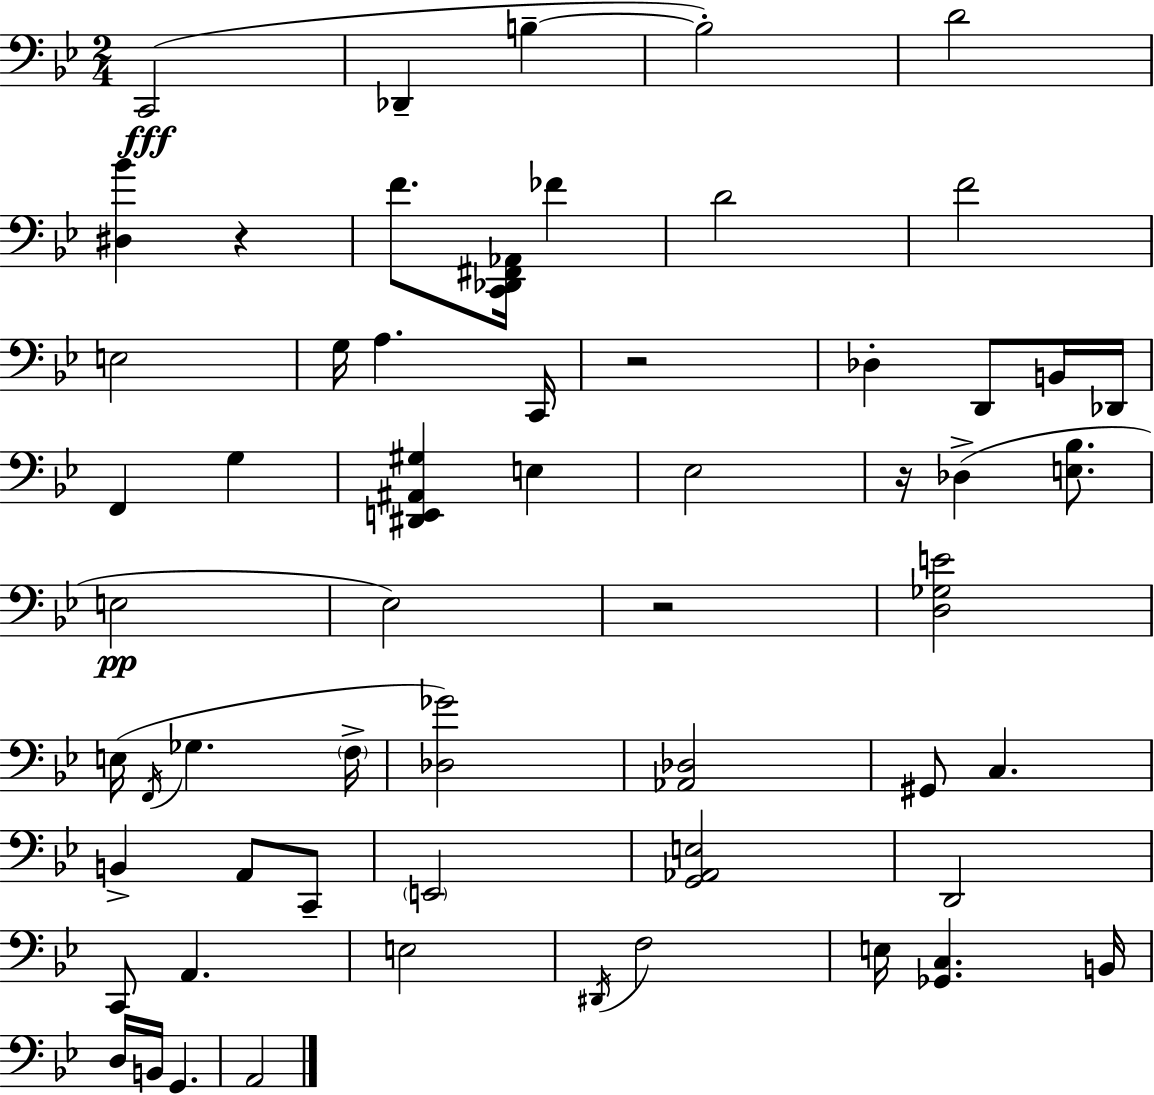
X:1
T:
M:2/4
L:1/8
K:Bb clef=bass
(!fff!C,,4 | !tenuto!_D,,2 !tenuto!=B,2- | .=B,4) | D4 |
[^D,B]2 z2 | F3/2 [C,,_D,,^F,,_A,,]/2 _F2 | D4 | F4 |
=E,4 | G,/2 A,3 C,,/2 | z4 | ._D,2 =D,, =B,,/2 _D,,/2 |
F,,2 G,2 | [^D,,=E,,^A,,^G,]2 =E,2 | E,4 | z/2 (!accent!_D,2 [=E,B,]3/2 |
!pp!=E,4 | E,4) | z4 | [D,_G,=E]4 |
(=E,/2 {/F,,/2} _G,3 !accent!F,/2 | [_D,_G]4) | [_A,,_D,]4 | ^G,, C,3 |
!accent!=B,,2 A,, !tenuto!C,, | =E,,4 | [G,,_A,,=E,]4 | D,,4 |
C,, A,,3 | =E,4 | {/^D,,/2} F,4 | =E,/2 [_G,,C,]3 =B,,/2 |
D,/2 =B,,/2 G,,3 | A,,4 |]